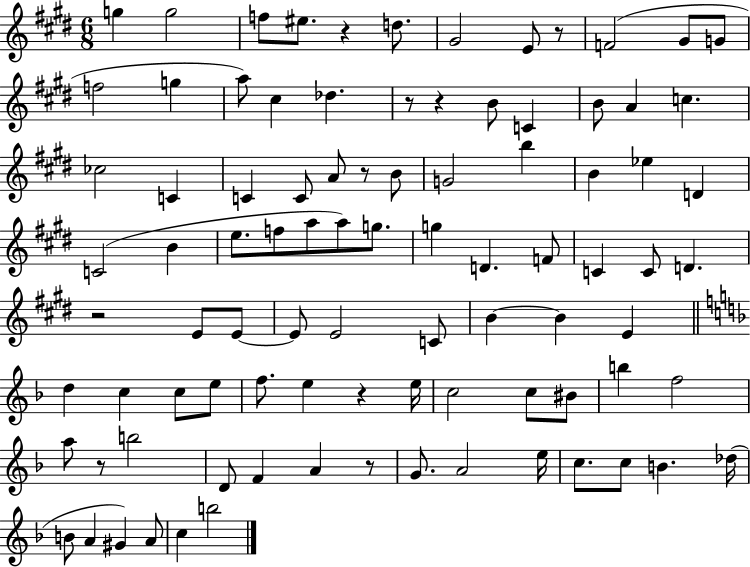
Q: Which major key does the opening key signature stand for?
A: E major